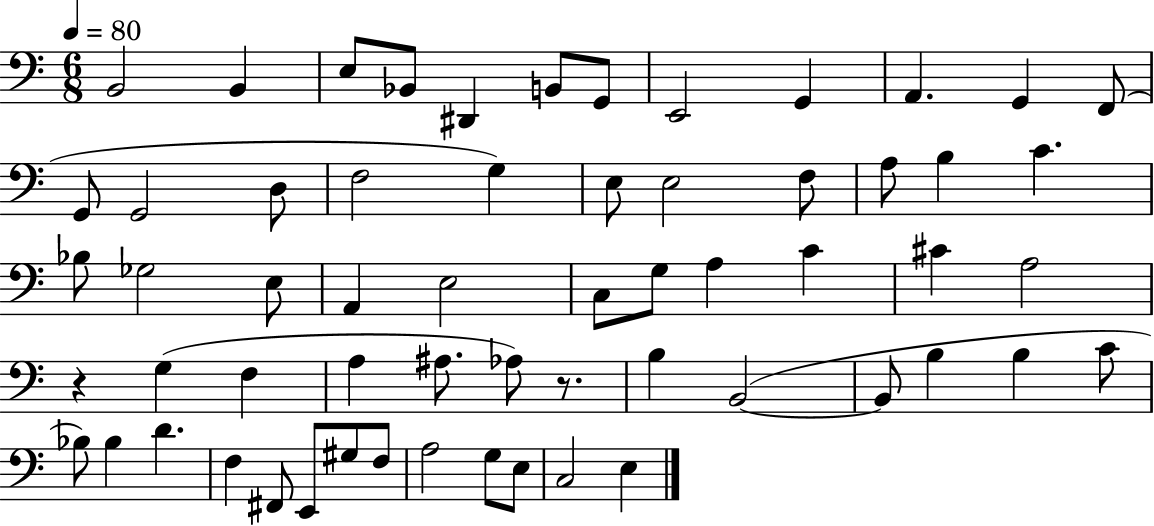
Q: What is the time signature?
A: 6/8